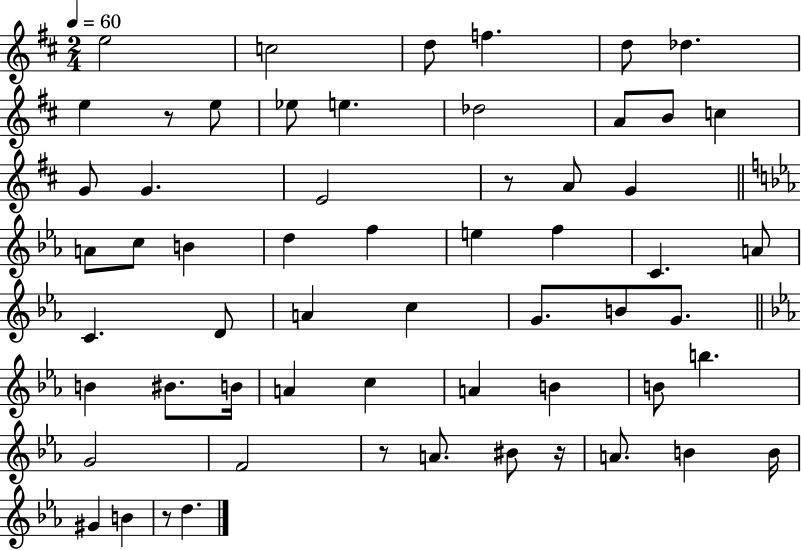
{
  \clef treble
  \numericTimeSignature
  \time 2/4
  \key d \major
  \tempo 4 = 60
  e''2 | c''2 | d''8 f''4. | d''8 des''4. | \break e''4 r8 e''8 | ees''8 e''4. | des''2 | a'8 b'8 c''4 | \break g'8 g'4. | e'2 | r8 a'8 g'4 | \bar "||" \break \key c \minor a'8 c''8 b'4 | d''4 f''4 | e''4 f''4 | c'4. a'8 | \break c'4. d'8 | a'4 c''4 | g'8. b'8 g'8. | \bar "||" \break \key c \minor b'4 bis'8. b'16 | a'4 c''4 | a'4 b'4 | b'8 b''4. | \break g'2 | f'2 | r8 a'8. bis'8 r16 | a'8. b'4 b'16 | \break gis'4 b'4 | r8 d''4. | \bar "|."
}